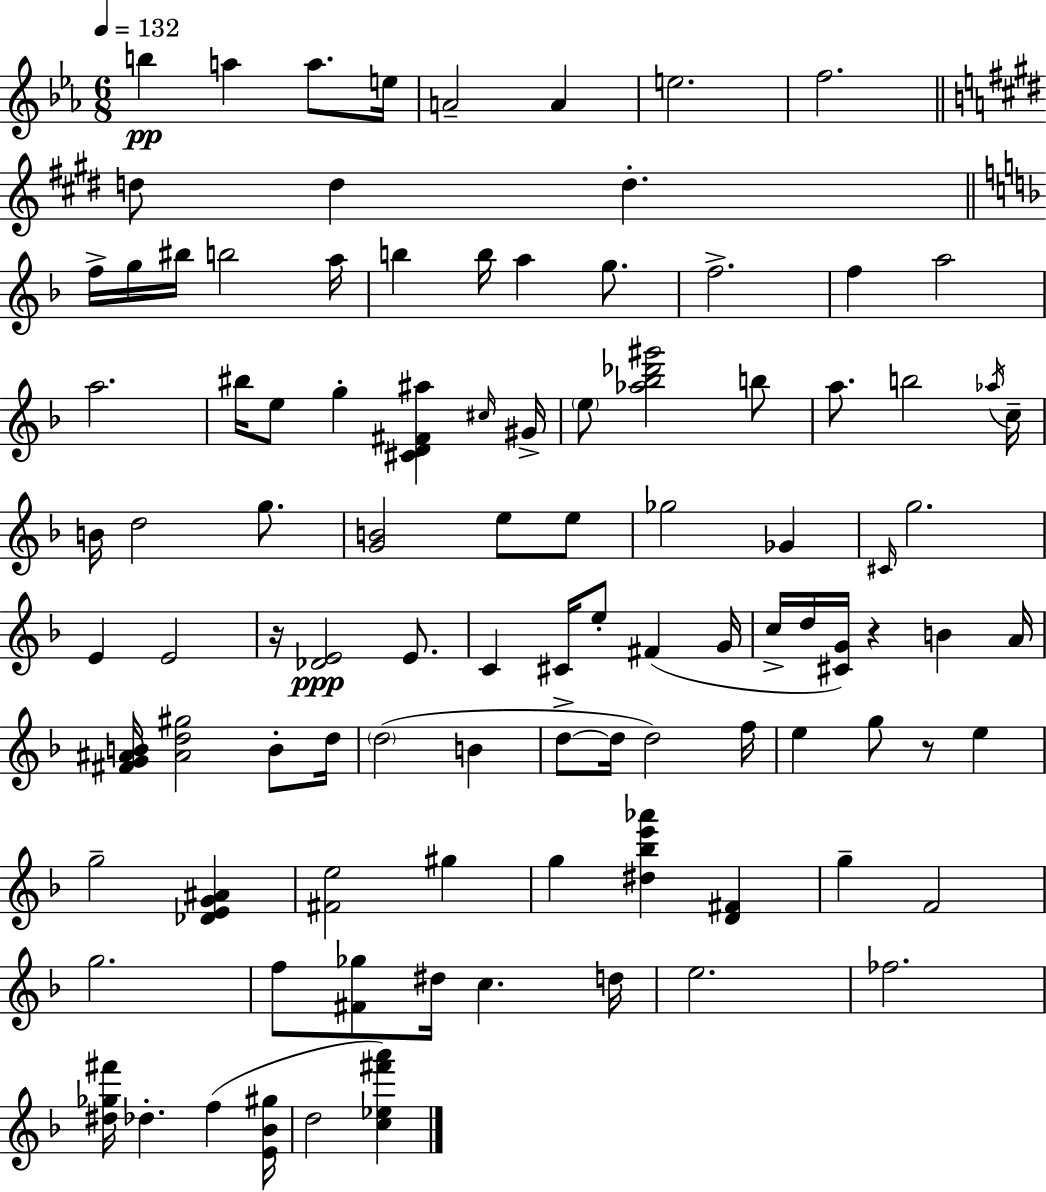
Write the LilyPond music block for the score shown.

{
  \clef treble
  \numericTimeSignature
  \time 6/8
  \key c \minor
  \tempo 4 = 132
  b''4\pp a''4 a''8. e''16 | a'2-- a'4 | e''2. | f''2. | \break \bar "||" \break \key e \major d''8 d''4 d''4.-. | \bar "||" \break \key d \minor f''16-> g''16 bis''16 b''2 a''16 | b''4 b''16 a''4 g''8. | f''2.-> | f''4 a''2 | \break a''2. | bis''16 e''8 g''4-. <cis' d' fis' ais''>4 \grace { cis''16 } gis'16-> | \parenthesize e''8 <aes'' bes'' des''' gis'''>2 b''8 | a''8. b''2 \acciaccatura { aes''16 } c''16-- | \break b'16 d''2 g''8. | <g' b'>2 e''8 e''8 | ges''2 ges'4 | \grace { cis'16 } g''2. | \break e'4 e'2 | r16 <des' e'>2\ppp e'8. | c'4 cis'16 e''8-. fis'4( g'16 | c''16-> d''16 <cis' g'>16) r4 b'4 a'16 | \break <fis' g' ais' b'>16 <ais' d'' gis''>2 b'8-. d''16 | \parenthesize d''2( b'4 | d''8->~ d''16 d''2) f''16 | e''4 g''8 r8 e''4 | \break g''2-- <des' e' g' ais'>4 | <fis' e''>2 gis''4 | g''4 <dis'' bes'' e''' aes'''>4 <d' fis'>4 | g''4-- f'2 | \break g''2. | f''8 <fis' ges''>8 dis''16 c''4. d''16 | e''2. | fes''2. | \break <dis'' ges'' fis'''>16 des''4.-. f''4( <e' bes' gis''>16 | d''2 <c'' ees'' fis''' a'''>4) | \bar "|."
}